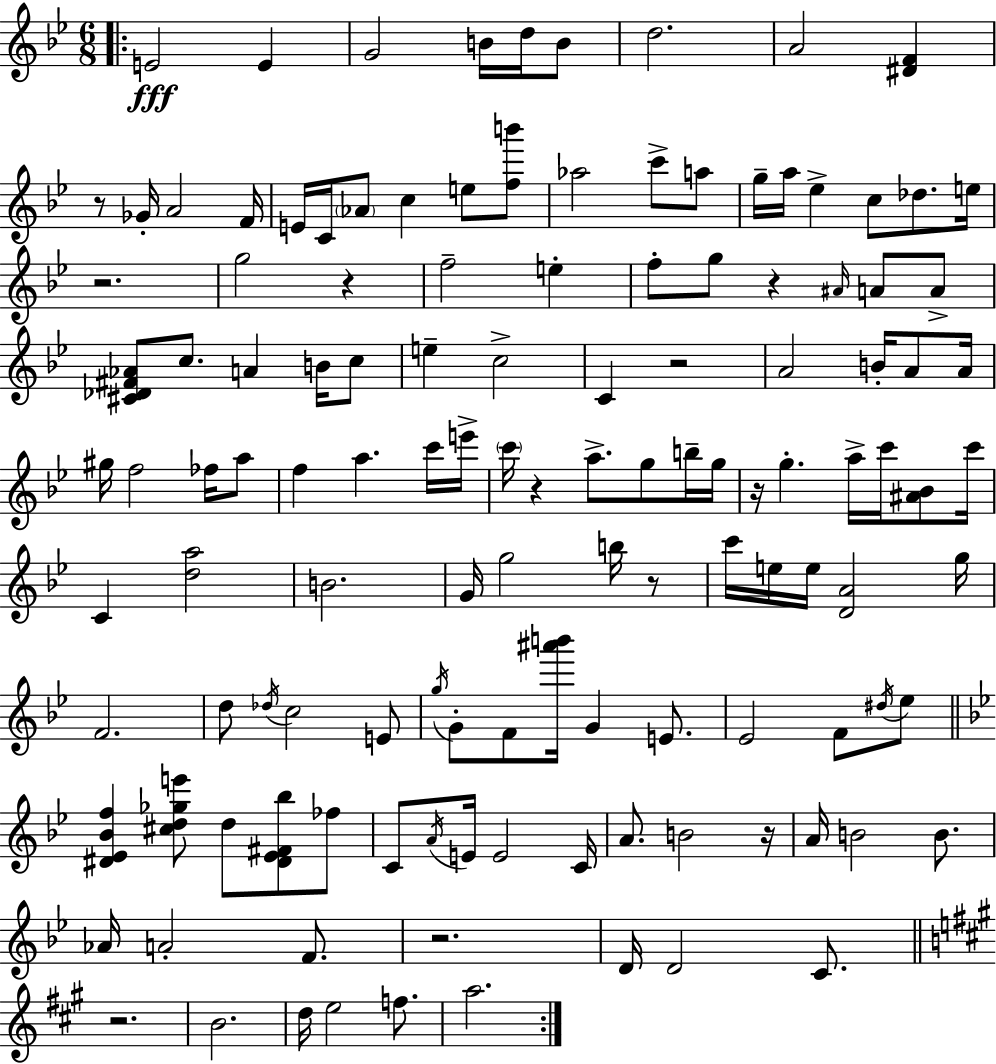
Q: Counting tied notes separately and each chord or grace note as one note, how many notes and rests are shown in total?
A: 128